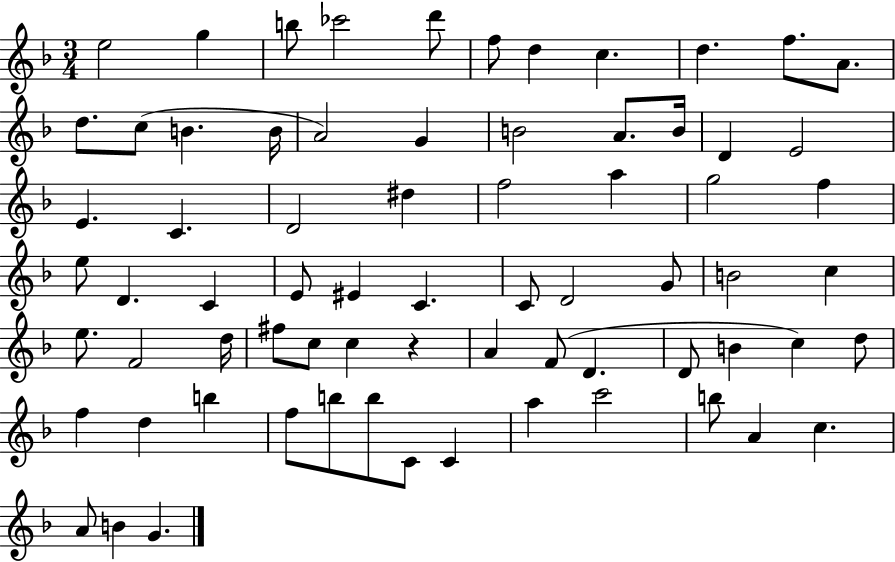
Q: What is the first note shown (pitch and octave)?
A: E5